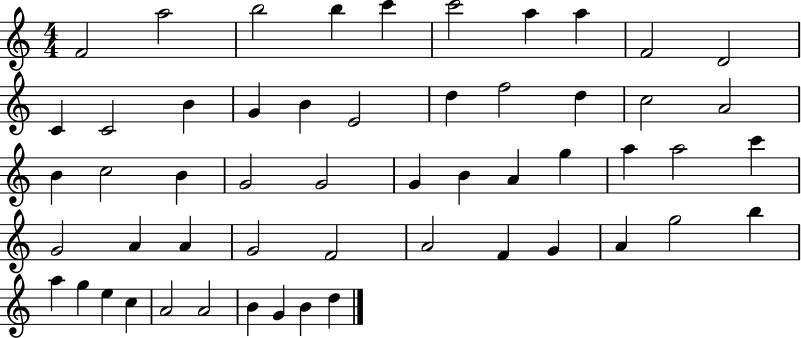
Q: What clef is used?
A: treble